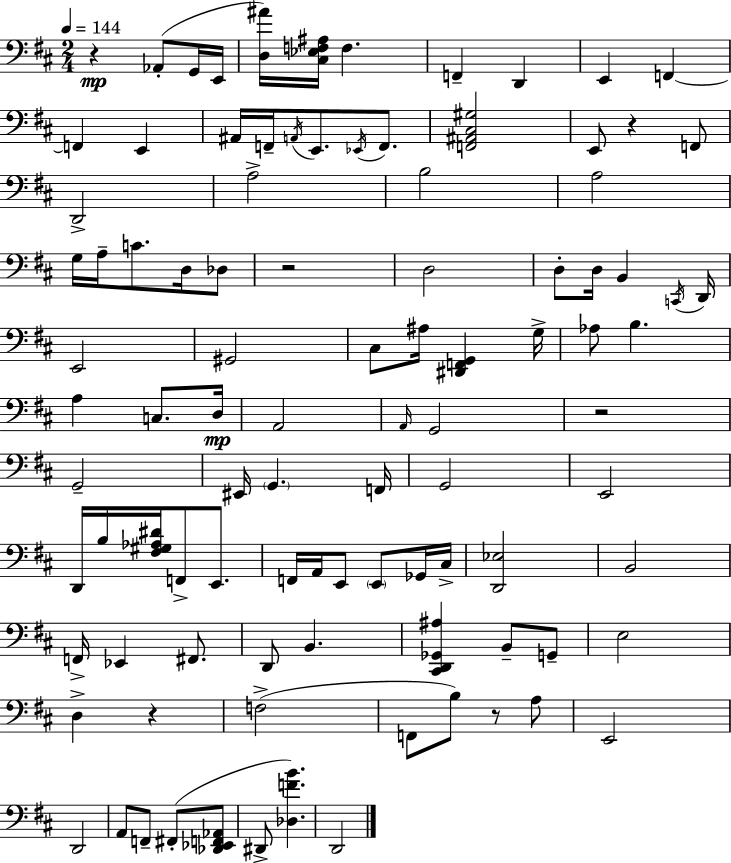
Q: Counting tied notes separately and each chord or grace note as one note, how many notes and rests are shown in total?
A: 98